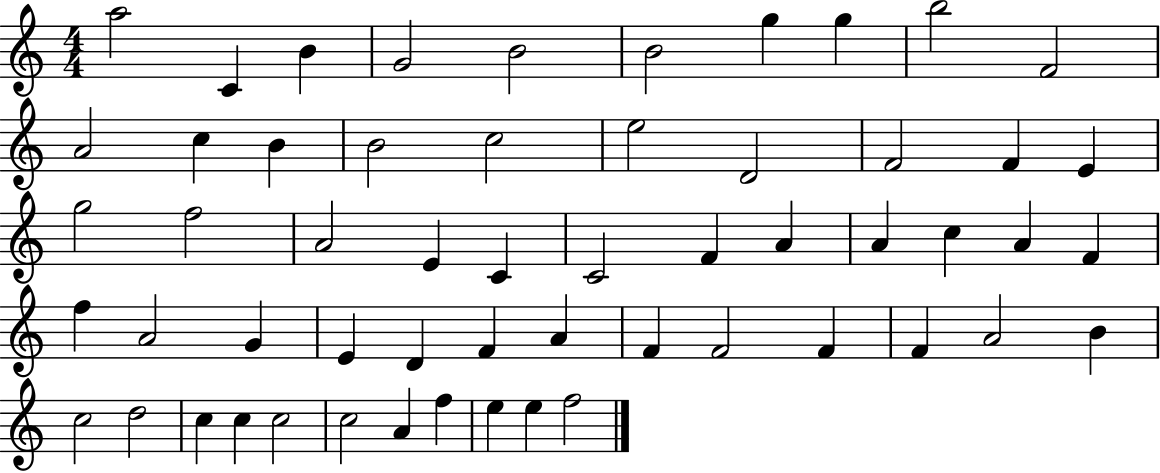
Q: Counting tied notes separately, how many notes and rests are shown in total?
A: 56